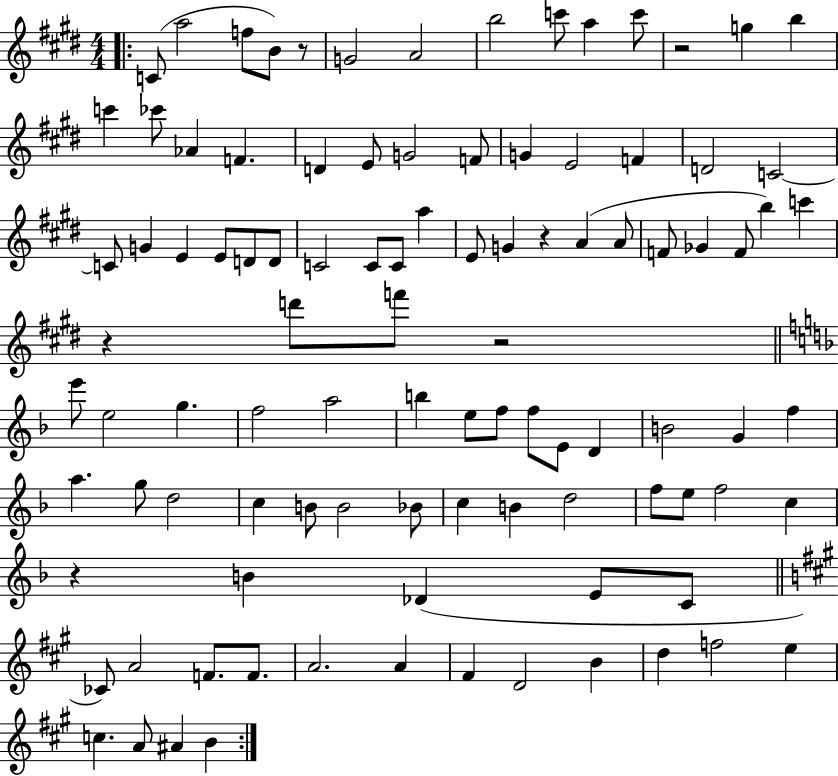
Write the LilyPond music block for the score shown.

{
  \clef treble
  \numericTimeSignature
  \time 4/4
  \key e \major
  \repeat volta 2 { \bar ".|:" c'8( a''2 f''8 b'8) r8 | g'2 a'2 | b''2 c'''8 a''4 c'''8 | r2 g''4 b''4 | \break c'''4 ces'''8 aes'4 f'4. | d'4 e'8 g'2 f'8 | g'4 e'2 f'4 | d'2 c'2~ | \break c'8 g'4 e'4 e'8 d'8 d'8 | c'2 c'8 c'8 a''4 | e'8 g'4 r4 a'4( a'8 | f'8 ges'4 f'8 b''4) c'''4 | \break r4 d'''8 f'''8 r2 | \bar "||" \break \key d \minor e'''8 e''2 g''4. | f''2 a''2 | b''4 e''8 f''8 f''8 e'8 d'4 | b'2 g'4 f''4 | \break a''4. g''8 d''2 | c''4 b'8 b'2 bes'8 | c''4 b'4 d''2 | f''8 e''8 f''2 c''4 | \break r4 b'4 des'4( e'8 c'8 | \bar "||" \break \key a \major ces'8) a'2 f'8. f'8. | a'2. a'4 | fis'4 d'2 b'4 | d''4 f''2 e''4 | \break c''4. a'8 ais'4 b'4 | }
}